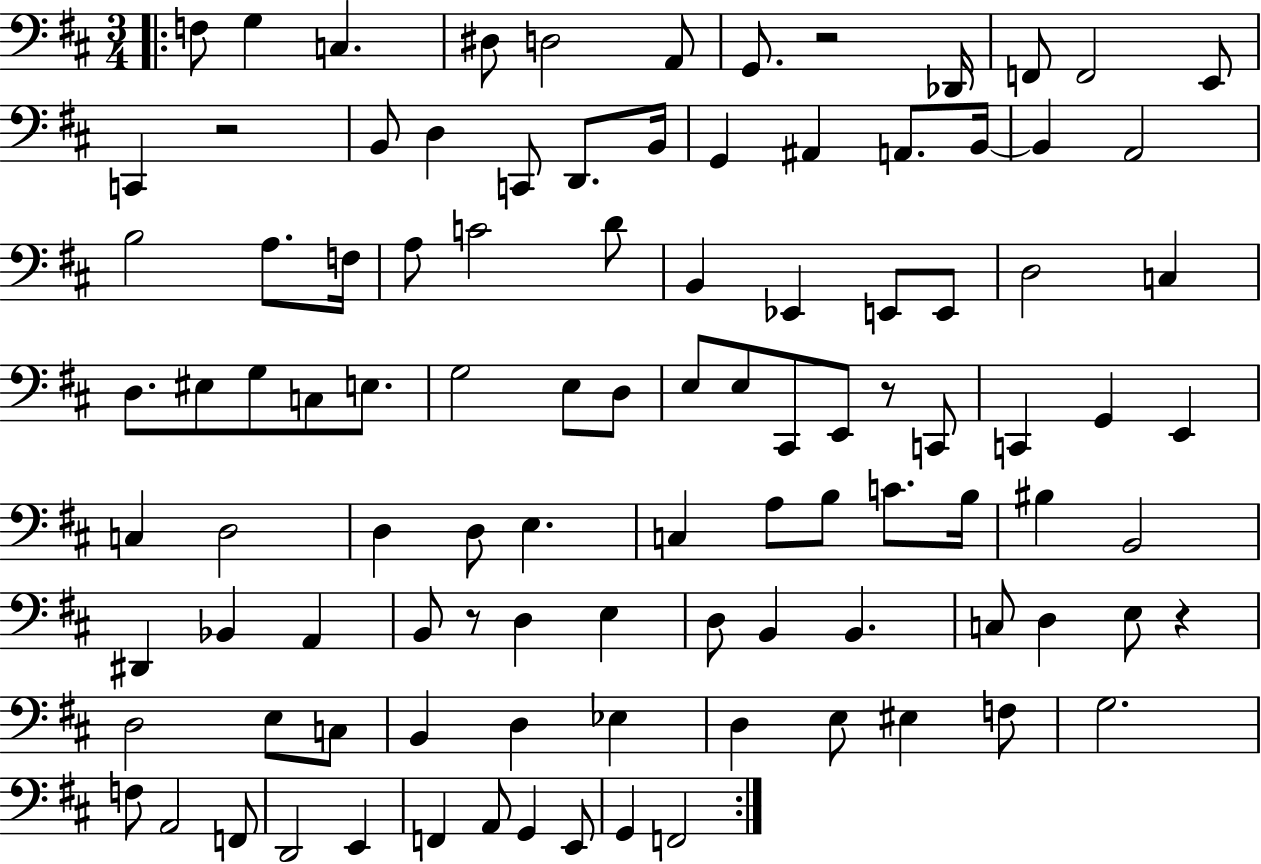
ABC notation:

X:1
T:
M:3/4
L:1/8
K:D clef=bass
|: =F, G,2 =C,3 | ^D, =D,4 A,, | G,,3/2 z4 _D,,/2 | =F,, =F,,4 E,, |
=C,,2 z4 | B,, D,2 =C,, D,,3/2 B,,/2 | G,,2 ^A,,2 =A,,3/2 B,,/2- | B,,2 A,,4 |
B,4 A,3/2 =F,/2 | A, =C4 D | B,,2 _E,,2 =E,, =E,, | D,4 =C,2 |
D,3/2 ^E, G, =C, =E,3/2 | G,4 E, D, | E, E, C,, E,, z =C,, | =C,,2 G,,2 E,,2 |
=C,2 D,4 | D,2 D, E,3 | =C,2 A, B, =C3/2 B,/2 | ^B,2 =B,,4 |
^D,,2 _B,,2 A,,2 | B,, z D,2 E,2 | D, B,,2 B,,3 | =C, D,2 E, z2 |
D,4 E, =C, | B,,2 D,2 _E,2 | D,2 E, ^E,2 =F, | G,6 |
=F, A,,4 =F,, | D,,4 E,,2 | =F,,2 A,, G,,2 E,, | G,,2 =F,,4 :|